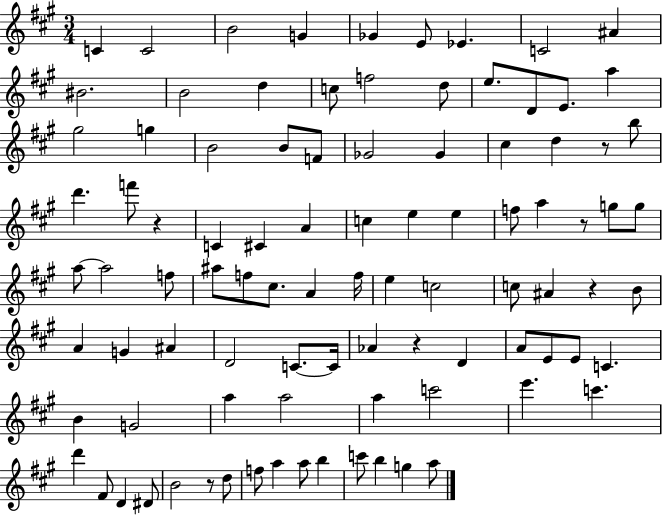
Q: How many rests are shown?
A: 6